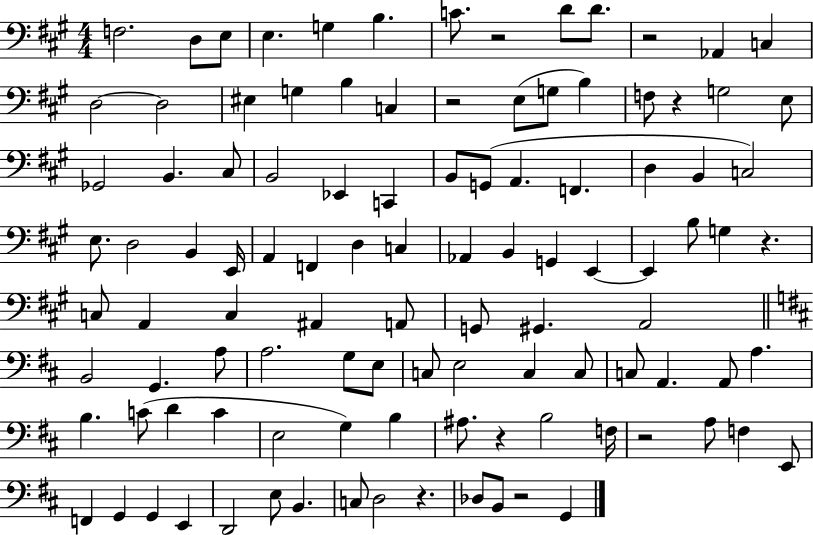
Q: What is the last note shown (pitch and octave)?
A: G2